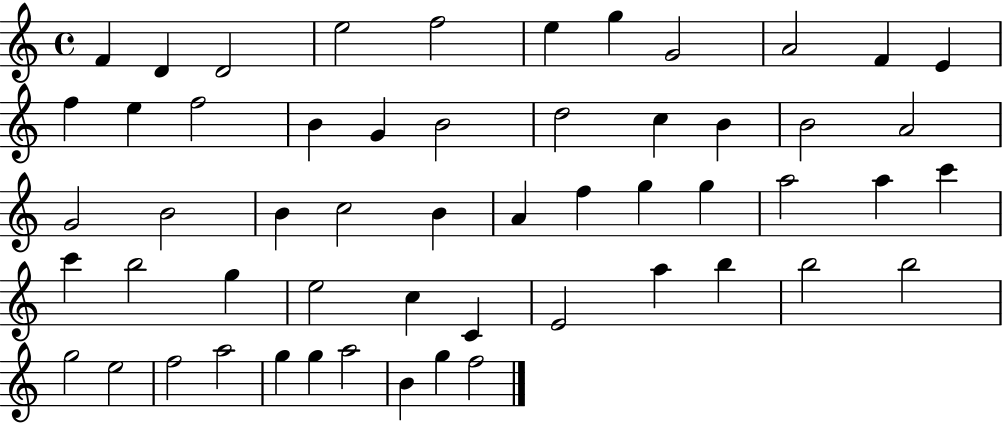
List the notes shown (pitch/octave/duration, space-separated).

F4/q D4/q D4/h E5/h F5/h E5/q G5/q G4/h A4/h F4/q E4/q F5/q E5/q F5/h B4/q G4/q B4/h D5/h C5/q B4/q B4/h A4/h G4/h B4/h B4/q C5/h B4/q A4/q F5/q G5/q G5/q A5/h A5/q C6/q C6/q B5/h G5/q E5/h C5/q C4/q E4/h A5/q B5/q B5/h B5/h G5/h E5/h F5/h A5/h G5/q G5/q A5/h B4/q G5/q F5/h